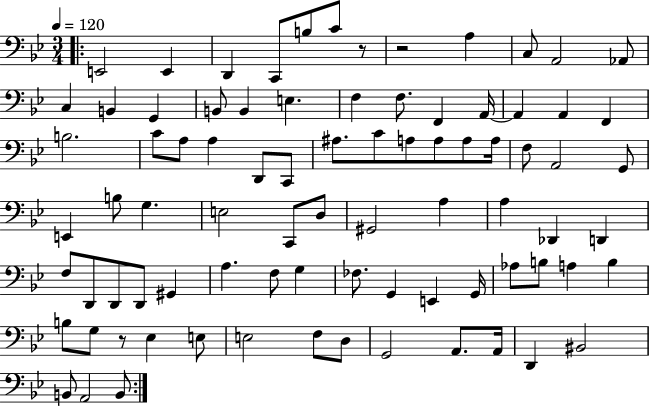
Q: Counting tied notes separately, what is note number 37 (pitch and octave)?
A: A2